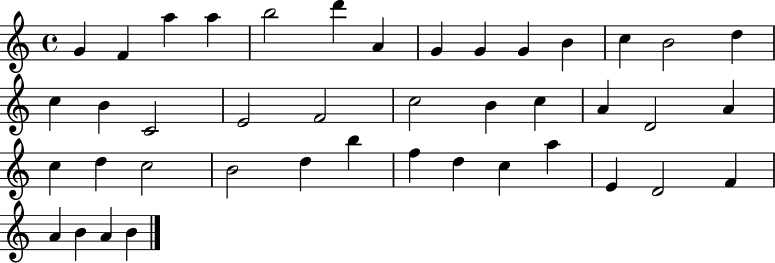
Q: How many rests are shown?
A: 0